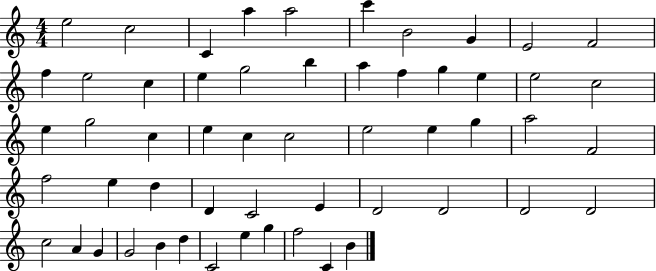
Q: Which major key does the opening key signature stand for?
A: C major